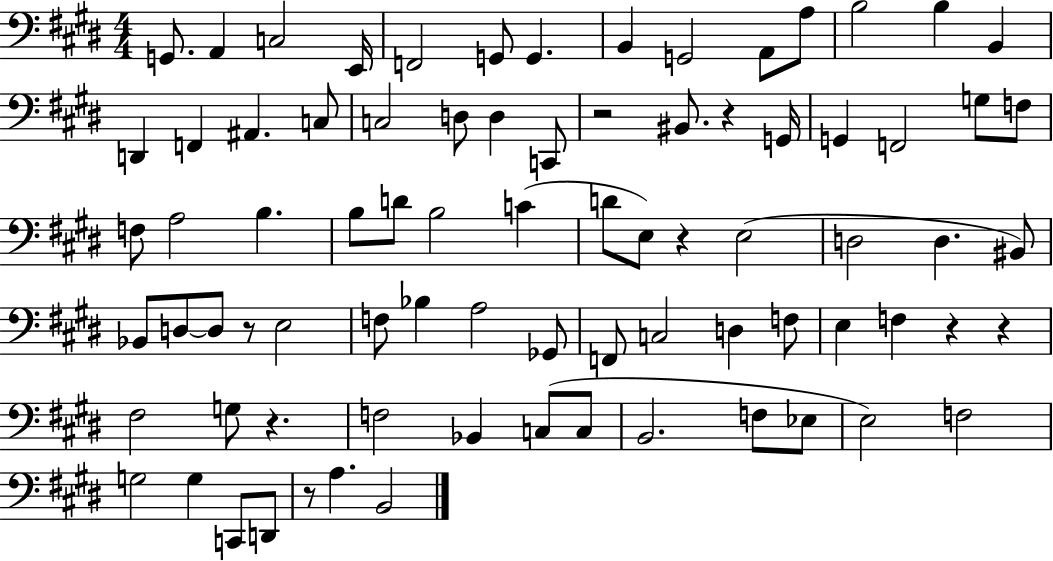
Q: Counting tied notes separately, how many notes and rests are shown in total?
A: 80